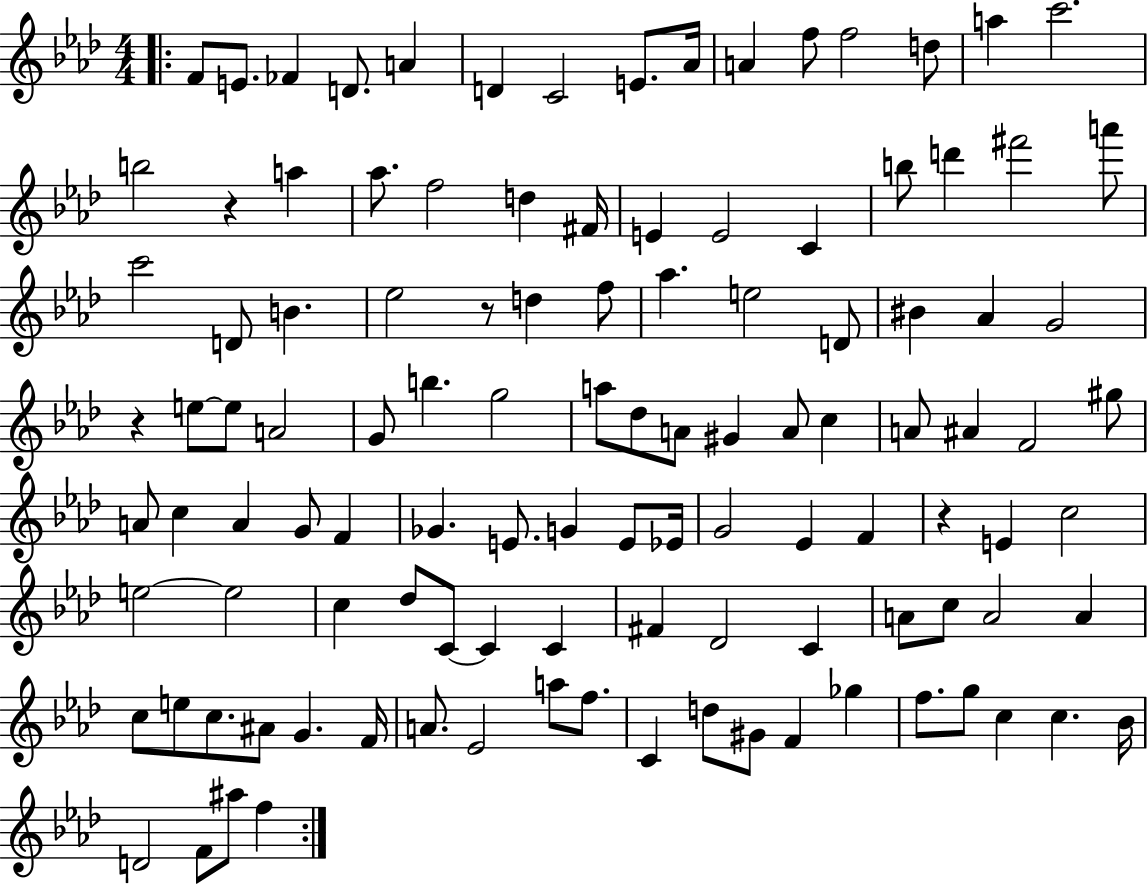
{
  \clef treble
  \numericTimeSignature
  \time 4/4
  \key aes \major
  \repeat volta 2 { \bar ".|:" f'8 e'8. fes'4 d'8. a'4 | d'4 c'2 e'8. aes'16 | a'4 f''8 f''2 d''8 | a''4 c'''2. | \break b''2 r4 a''4 | aes''8. f''2 d''4 fis'16 | e'4 e'2 c'4 | b''8 d'''4 fis'''2 a'''8 | \break c'''2 d'8 b'4. | ees''2 r8 d''4 f''8 | aes''4. e''2 d'8 | bis'4 aes'4 g'2 | \break r4 e''8~ e''8 a'2 | g'8 b''4. g''2 | a''8 des''8 a'8 gis'4 a'8 c''4 | a'8 ais'4 f'2 gis''8 | \break a'8 c''4 a'4 g'8 f'4 | ges'4. e'8. g'4 e'8 ees'16 | g'2 ees'4 f'4 | r4 e'4 c''2 | \break e''2~ e''2 | c''4 des''8 c'8~ c'4 c'4 | fis'4 des'2 c'4 | a'8 c''8 a'2 a'4 | \break c''8 e''8 c''8. ais'8 g'4. f'16 | a'8. ees'2 a''8 f''8. | c'4 d''8 gis'8 f'4 ges''4 | f''8. g''8 c''4 c''4. bes'16 | \break d'2 f'8 ais''8 f''4 | }
}